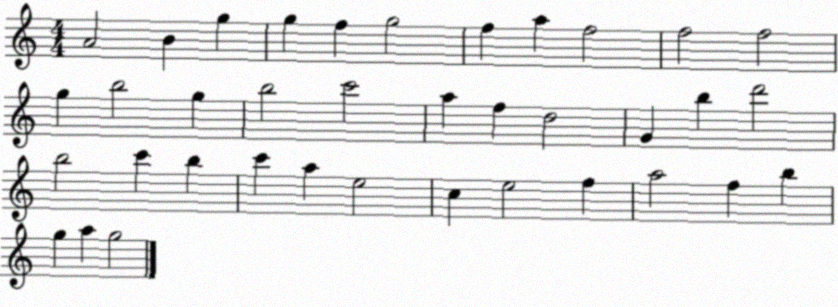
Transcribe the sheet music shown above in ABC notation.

X:1
T:
M:4/4
L:1/8
K:C
A4 B2 g2 | g2 f2 g4 | f2 a2 f4 | f4 f4 |
g2 b4 g2 | b4 c'4 | a2 f2 d4 | G2 b2 d'4 |
b4 c'2 b2 | c'2 a2 e4 | c2 e4 f2 | a4 f2 b2 |
g2 a2 g4 |]